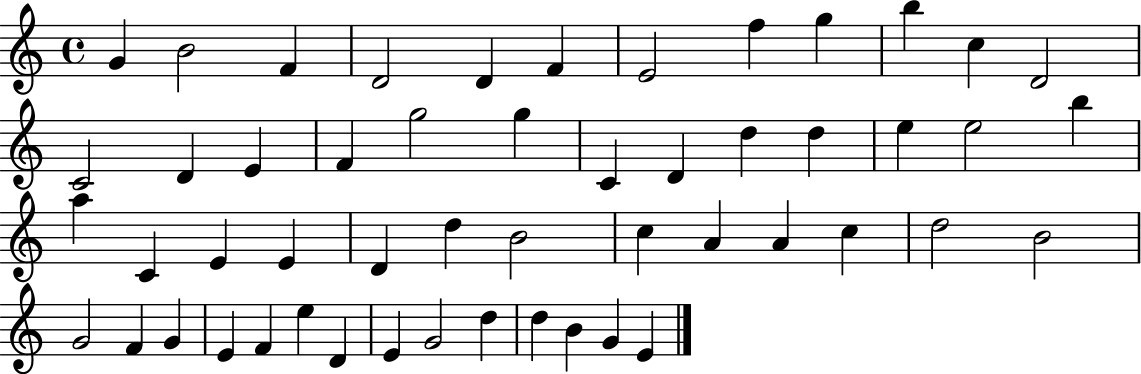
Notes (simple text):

G4/q B4/h F4/q D4/h D4/q F4/q E4/h F5/q G5/q B5/q C5/q D4/h C4/h D4/q E4/q F4/q G5/h G5/q C4/q D4/q D5/q D5/q E5/q E5/h B5/q A5/q C4/q E4/q E4/q D4/q D5/q B4/h C5/q A4/q A4/q C5/q D5/h B4/h G4/h F4/q G4/q E4/q F4/q E5/q D4/q E4/q G4/h D5/q D5/q B4/q G4/q E4/q